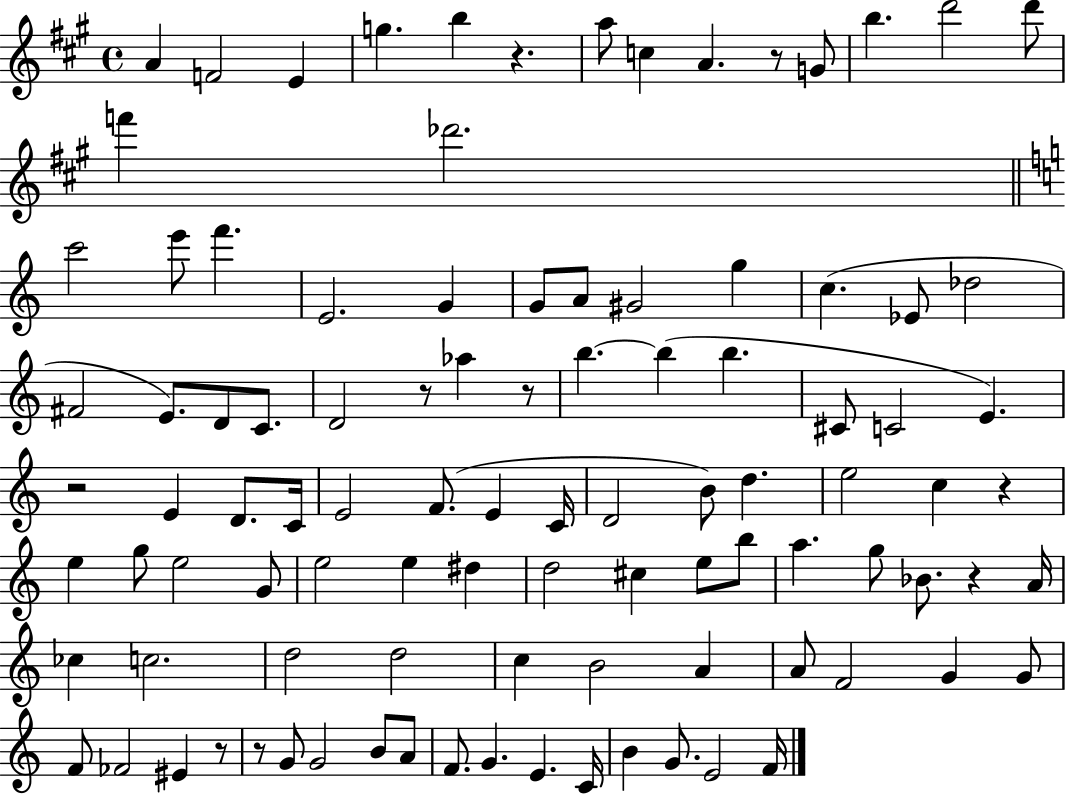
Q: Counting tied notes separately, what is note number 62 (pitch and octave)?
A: A5